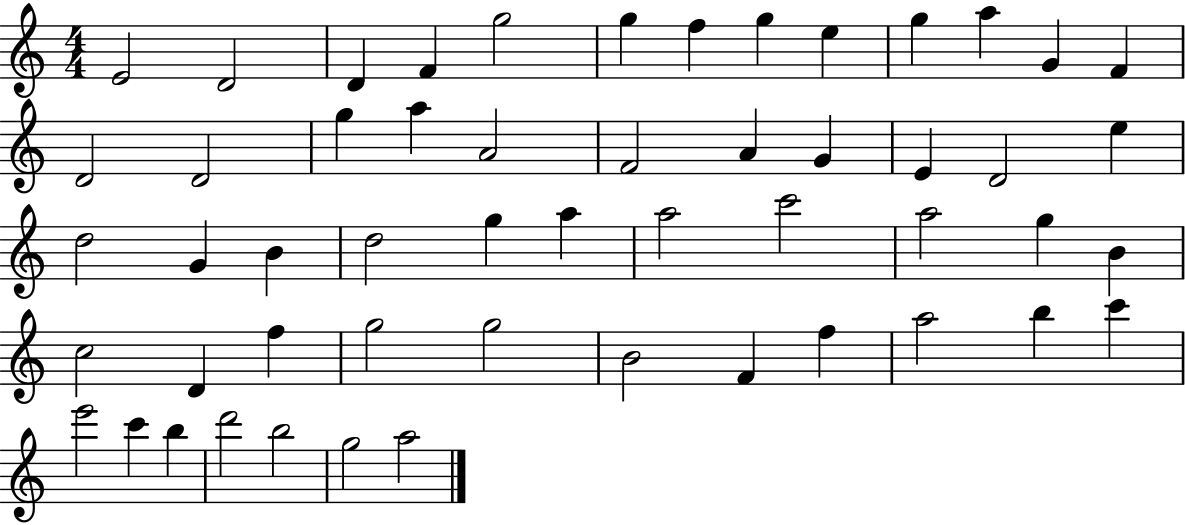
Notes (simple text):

E4/h D4/h D4/q F4/q G5/h G5/q F5/q G5/q E5/q G5/q A5/q G4/q F4/q D4/h D4/h G5/q A5/q A4/h F4/h A4/q G4/q E4/q D4/h E5/q D5/h G4/q B4/q D5/h G5/q A5/q A5/h C6/h A5/h G5/q B4/q C5/h D4/q F5/q G5/h G5/h B4/h F4/q F5/q A5/h B5/q C6/q E6/h C6/q B5/q D6/h B5/h G5/h A5/h